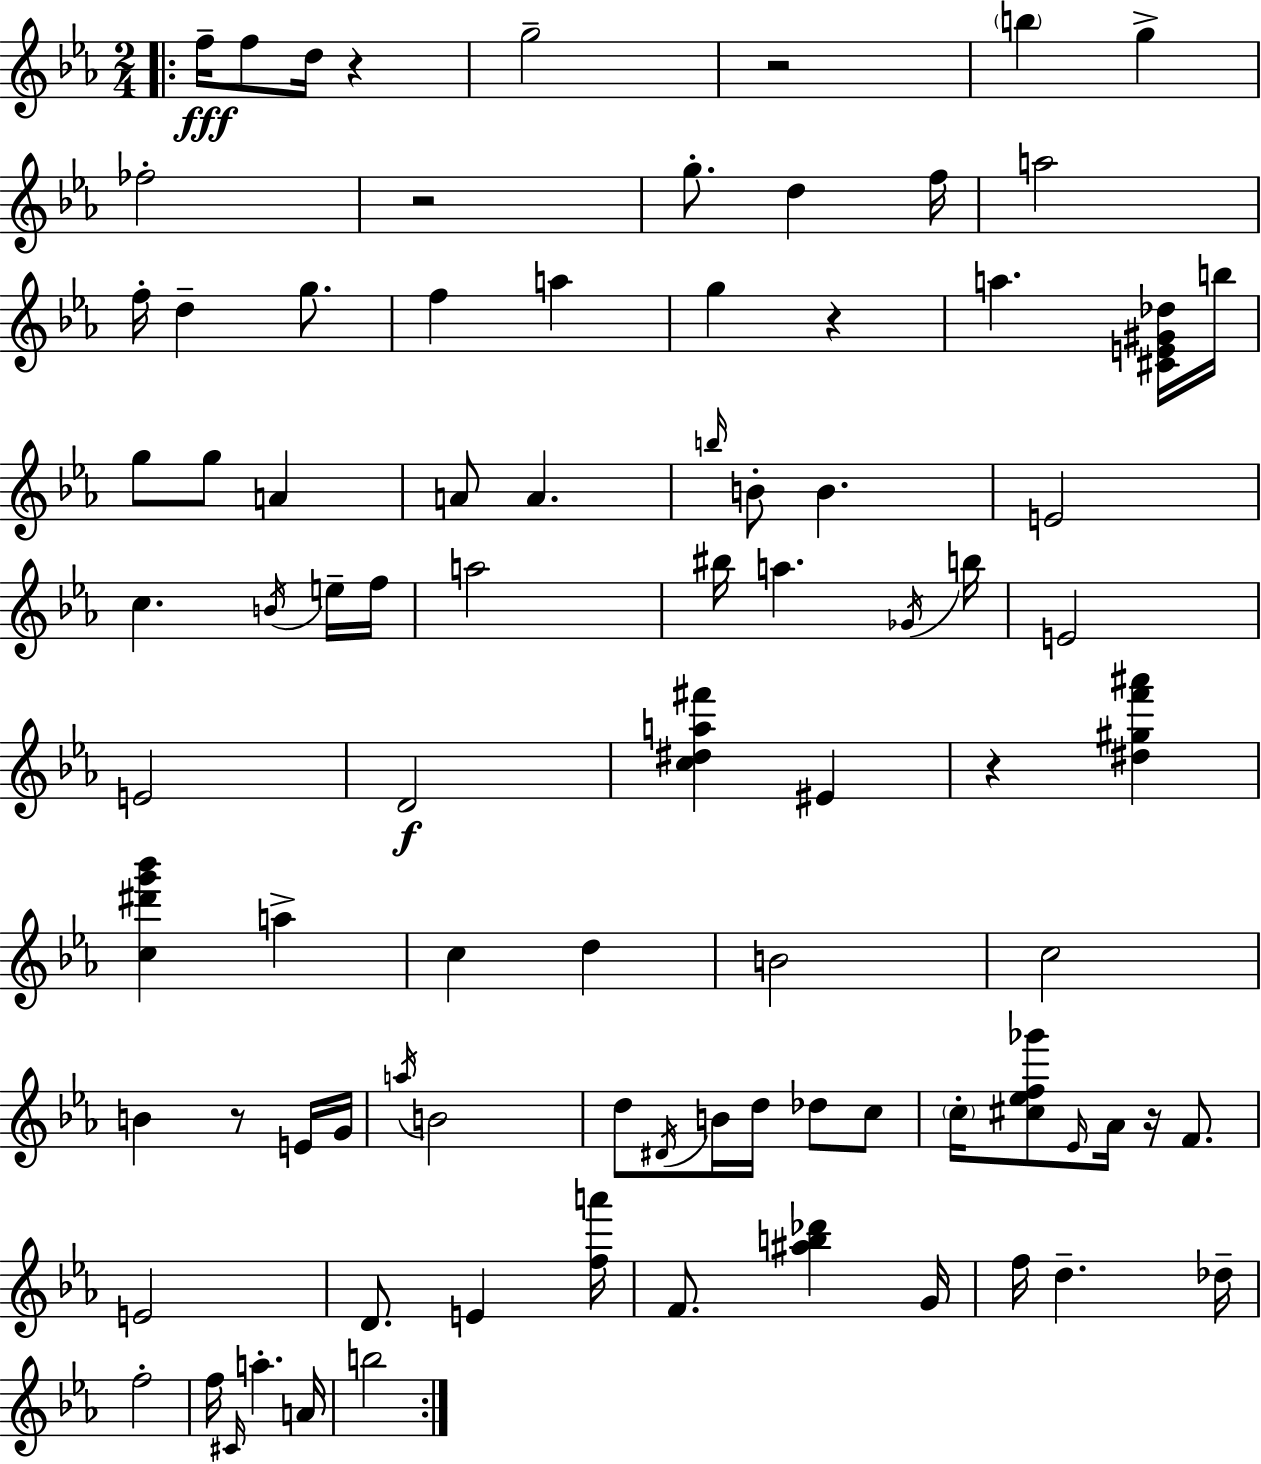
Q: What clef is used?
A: treble